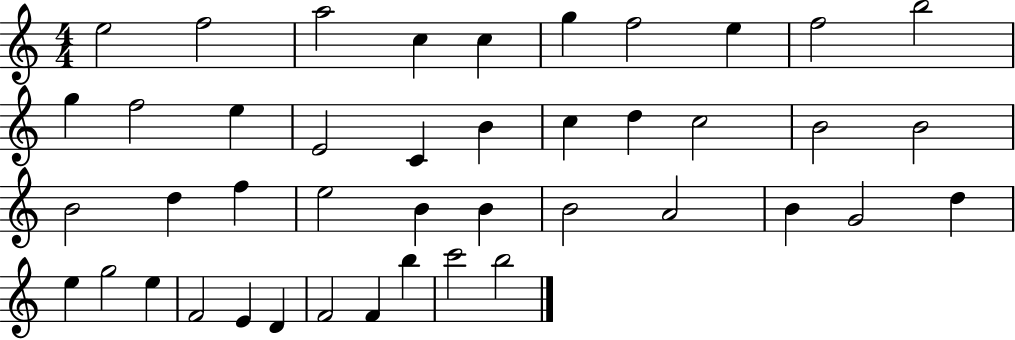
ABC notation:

X:1
T:
M:4/4
L:1/8
K:C
e4 f4 | a4 c2 c2 | g2 f4 e2 | f4 b4 |
g2 f4 e2 | E4 C2 B2 | c2 d2 c4 | B4 B4 |
B4 d2 f2 | e4 B2 B2 | B4 A4 | B2 G4 d2 |
e2 g4 e2 | F4 E2 D2 | F4 F2 b2 | c'4 b4 |]